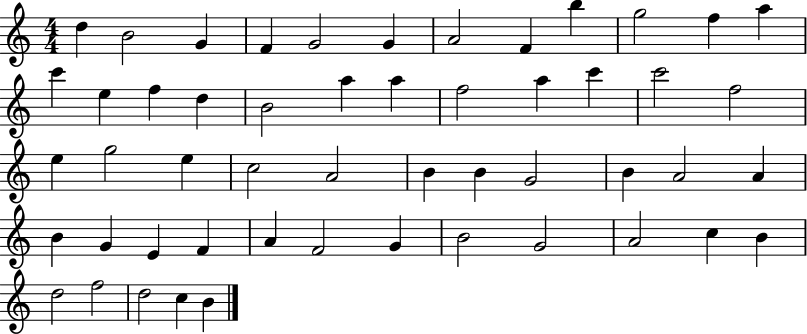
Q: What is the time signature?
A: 4/4